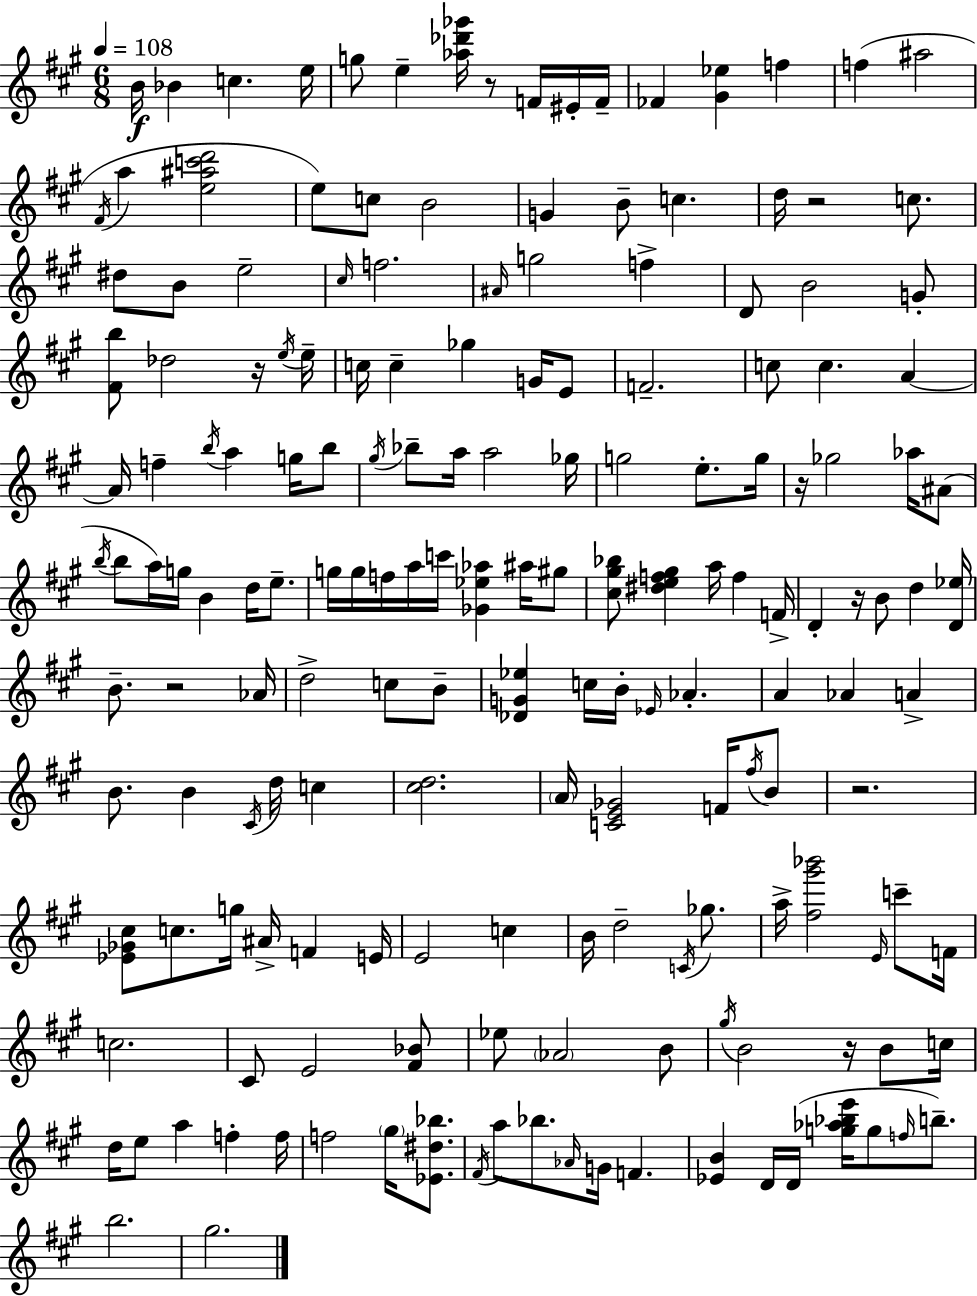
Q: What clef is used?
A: treble